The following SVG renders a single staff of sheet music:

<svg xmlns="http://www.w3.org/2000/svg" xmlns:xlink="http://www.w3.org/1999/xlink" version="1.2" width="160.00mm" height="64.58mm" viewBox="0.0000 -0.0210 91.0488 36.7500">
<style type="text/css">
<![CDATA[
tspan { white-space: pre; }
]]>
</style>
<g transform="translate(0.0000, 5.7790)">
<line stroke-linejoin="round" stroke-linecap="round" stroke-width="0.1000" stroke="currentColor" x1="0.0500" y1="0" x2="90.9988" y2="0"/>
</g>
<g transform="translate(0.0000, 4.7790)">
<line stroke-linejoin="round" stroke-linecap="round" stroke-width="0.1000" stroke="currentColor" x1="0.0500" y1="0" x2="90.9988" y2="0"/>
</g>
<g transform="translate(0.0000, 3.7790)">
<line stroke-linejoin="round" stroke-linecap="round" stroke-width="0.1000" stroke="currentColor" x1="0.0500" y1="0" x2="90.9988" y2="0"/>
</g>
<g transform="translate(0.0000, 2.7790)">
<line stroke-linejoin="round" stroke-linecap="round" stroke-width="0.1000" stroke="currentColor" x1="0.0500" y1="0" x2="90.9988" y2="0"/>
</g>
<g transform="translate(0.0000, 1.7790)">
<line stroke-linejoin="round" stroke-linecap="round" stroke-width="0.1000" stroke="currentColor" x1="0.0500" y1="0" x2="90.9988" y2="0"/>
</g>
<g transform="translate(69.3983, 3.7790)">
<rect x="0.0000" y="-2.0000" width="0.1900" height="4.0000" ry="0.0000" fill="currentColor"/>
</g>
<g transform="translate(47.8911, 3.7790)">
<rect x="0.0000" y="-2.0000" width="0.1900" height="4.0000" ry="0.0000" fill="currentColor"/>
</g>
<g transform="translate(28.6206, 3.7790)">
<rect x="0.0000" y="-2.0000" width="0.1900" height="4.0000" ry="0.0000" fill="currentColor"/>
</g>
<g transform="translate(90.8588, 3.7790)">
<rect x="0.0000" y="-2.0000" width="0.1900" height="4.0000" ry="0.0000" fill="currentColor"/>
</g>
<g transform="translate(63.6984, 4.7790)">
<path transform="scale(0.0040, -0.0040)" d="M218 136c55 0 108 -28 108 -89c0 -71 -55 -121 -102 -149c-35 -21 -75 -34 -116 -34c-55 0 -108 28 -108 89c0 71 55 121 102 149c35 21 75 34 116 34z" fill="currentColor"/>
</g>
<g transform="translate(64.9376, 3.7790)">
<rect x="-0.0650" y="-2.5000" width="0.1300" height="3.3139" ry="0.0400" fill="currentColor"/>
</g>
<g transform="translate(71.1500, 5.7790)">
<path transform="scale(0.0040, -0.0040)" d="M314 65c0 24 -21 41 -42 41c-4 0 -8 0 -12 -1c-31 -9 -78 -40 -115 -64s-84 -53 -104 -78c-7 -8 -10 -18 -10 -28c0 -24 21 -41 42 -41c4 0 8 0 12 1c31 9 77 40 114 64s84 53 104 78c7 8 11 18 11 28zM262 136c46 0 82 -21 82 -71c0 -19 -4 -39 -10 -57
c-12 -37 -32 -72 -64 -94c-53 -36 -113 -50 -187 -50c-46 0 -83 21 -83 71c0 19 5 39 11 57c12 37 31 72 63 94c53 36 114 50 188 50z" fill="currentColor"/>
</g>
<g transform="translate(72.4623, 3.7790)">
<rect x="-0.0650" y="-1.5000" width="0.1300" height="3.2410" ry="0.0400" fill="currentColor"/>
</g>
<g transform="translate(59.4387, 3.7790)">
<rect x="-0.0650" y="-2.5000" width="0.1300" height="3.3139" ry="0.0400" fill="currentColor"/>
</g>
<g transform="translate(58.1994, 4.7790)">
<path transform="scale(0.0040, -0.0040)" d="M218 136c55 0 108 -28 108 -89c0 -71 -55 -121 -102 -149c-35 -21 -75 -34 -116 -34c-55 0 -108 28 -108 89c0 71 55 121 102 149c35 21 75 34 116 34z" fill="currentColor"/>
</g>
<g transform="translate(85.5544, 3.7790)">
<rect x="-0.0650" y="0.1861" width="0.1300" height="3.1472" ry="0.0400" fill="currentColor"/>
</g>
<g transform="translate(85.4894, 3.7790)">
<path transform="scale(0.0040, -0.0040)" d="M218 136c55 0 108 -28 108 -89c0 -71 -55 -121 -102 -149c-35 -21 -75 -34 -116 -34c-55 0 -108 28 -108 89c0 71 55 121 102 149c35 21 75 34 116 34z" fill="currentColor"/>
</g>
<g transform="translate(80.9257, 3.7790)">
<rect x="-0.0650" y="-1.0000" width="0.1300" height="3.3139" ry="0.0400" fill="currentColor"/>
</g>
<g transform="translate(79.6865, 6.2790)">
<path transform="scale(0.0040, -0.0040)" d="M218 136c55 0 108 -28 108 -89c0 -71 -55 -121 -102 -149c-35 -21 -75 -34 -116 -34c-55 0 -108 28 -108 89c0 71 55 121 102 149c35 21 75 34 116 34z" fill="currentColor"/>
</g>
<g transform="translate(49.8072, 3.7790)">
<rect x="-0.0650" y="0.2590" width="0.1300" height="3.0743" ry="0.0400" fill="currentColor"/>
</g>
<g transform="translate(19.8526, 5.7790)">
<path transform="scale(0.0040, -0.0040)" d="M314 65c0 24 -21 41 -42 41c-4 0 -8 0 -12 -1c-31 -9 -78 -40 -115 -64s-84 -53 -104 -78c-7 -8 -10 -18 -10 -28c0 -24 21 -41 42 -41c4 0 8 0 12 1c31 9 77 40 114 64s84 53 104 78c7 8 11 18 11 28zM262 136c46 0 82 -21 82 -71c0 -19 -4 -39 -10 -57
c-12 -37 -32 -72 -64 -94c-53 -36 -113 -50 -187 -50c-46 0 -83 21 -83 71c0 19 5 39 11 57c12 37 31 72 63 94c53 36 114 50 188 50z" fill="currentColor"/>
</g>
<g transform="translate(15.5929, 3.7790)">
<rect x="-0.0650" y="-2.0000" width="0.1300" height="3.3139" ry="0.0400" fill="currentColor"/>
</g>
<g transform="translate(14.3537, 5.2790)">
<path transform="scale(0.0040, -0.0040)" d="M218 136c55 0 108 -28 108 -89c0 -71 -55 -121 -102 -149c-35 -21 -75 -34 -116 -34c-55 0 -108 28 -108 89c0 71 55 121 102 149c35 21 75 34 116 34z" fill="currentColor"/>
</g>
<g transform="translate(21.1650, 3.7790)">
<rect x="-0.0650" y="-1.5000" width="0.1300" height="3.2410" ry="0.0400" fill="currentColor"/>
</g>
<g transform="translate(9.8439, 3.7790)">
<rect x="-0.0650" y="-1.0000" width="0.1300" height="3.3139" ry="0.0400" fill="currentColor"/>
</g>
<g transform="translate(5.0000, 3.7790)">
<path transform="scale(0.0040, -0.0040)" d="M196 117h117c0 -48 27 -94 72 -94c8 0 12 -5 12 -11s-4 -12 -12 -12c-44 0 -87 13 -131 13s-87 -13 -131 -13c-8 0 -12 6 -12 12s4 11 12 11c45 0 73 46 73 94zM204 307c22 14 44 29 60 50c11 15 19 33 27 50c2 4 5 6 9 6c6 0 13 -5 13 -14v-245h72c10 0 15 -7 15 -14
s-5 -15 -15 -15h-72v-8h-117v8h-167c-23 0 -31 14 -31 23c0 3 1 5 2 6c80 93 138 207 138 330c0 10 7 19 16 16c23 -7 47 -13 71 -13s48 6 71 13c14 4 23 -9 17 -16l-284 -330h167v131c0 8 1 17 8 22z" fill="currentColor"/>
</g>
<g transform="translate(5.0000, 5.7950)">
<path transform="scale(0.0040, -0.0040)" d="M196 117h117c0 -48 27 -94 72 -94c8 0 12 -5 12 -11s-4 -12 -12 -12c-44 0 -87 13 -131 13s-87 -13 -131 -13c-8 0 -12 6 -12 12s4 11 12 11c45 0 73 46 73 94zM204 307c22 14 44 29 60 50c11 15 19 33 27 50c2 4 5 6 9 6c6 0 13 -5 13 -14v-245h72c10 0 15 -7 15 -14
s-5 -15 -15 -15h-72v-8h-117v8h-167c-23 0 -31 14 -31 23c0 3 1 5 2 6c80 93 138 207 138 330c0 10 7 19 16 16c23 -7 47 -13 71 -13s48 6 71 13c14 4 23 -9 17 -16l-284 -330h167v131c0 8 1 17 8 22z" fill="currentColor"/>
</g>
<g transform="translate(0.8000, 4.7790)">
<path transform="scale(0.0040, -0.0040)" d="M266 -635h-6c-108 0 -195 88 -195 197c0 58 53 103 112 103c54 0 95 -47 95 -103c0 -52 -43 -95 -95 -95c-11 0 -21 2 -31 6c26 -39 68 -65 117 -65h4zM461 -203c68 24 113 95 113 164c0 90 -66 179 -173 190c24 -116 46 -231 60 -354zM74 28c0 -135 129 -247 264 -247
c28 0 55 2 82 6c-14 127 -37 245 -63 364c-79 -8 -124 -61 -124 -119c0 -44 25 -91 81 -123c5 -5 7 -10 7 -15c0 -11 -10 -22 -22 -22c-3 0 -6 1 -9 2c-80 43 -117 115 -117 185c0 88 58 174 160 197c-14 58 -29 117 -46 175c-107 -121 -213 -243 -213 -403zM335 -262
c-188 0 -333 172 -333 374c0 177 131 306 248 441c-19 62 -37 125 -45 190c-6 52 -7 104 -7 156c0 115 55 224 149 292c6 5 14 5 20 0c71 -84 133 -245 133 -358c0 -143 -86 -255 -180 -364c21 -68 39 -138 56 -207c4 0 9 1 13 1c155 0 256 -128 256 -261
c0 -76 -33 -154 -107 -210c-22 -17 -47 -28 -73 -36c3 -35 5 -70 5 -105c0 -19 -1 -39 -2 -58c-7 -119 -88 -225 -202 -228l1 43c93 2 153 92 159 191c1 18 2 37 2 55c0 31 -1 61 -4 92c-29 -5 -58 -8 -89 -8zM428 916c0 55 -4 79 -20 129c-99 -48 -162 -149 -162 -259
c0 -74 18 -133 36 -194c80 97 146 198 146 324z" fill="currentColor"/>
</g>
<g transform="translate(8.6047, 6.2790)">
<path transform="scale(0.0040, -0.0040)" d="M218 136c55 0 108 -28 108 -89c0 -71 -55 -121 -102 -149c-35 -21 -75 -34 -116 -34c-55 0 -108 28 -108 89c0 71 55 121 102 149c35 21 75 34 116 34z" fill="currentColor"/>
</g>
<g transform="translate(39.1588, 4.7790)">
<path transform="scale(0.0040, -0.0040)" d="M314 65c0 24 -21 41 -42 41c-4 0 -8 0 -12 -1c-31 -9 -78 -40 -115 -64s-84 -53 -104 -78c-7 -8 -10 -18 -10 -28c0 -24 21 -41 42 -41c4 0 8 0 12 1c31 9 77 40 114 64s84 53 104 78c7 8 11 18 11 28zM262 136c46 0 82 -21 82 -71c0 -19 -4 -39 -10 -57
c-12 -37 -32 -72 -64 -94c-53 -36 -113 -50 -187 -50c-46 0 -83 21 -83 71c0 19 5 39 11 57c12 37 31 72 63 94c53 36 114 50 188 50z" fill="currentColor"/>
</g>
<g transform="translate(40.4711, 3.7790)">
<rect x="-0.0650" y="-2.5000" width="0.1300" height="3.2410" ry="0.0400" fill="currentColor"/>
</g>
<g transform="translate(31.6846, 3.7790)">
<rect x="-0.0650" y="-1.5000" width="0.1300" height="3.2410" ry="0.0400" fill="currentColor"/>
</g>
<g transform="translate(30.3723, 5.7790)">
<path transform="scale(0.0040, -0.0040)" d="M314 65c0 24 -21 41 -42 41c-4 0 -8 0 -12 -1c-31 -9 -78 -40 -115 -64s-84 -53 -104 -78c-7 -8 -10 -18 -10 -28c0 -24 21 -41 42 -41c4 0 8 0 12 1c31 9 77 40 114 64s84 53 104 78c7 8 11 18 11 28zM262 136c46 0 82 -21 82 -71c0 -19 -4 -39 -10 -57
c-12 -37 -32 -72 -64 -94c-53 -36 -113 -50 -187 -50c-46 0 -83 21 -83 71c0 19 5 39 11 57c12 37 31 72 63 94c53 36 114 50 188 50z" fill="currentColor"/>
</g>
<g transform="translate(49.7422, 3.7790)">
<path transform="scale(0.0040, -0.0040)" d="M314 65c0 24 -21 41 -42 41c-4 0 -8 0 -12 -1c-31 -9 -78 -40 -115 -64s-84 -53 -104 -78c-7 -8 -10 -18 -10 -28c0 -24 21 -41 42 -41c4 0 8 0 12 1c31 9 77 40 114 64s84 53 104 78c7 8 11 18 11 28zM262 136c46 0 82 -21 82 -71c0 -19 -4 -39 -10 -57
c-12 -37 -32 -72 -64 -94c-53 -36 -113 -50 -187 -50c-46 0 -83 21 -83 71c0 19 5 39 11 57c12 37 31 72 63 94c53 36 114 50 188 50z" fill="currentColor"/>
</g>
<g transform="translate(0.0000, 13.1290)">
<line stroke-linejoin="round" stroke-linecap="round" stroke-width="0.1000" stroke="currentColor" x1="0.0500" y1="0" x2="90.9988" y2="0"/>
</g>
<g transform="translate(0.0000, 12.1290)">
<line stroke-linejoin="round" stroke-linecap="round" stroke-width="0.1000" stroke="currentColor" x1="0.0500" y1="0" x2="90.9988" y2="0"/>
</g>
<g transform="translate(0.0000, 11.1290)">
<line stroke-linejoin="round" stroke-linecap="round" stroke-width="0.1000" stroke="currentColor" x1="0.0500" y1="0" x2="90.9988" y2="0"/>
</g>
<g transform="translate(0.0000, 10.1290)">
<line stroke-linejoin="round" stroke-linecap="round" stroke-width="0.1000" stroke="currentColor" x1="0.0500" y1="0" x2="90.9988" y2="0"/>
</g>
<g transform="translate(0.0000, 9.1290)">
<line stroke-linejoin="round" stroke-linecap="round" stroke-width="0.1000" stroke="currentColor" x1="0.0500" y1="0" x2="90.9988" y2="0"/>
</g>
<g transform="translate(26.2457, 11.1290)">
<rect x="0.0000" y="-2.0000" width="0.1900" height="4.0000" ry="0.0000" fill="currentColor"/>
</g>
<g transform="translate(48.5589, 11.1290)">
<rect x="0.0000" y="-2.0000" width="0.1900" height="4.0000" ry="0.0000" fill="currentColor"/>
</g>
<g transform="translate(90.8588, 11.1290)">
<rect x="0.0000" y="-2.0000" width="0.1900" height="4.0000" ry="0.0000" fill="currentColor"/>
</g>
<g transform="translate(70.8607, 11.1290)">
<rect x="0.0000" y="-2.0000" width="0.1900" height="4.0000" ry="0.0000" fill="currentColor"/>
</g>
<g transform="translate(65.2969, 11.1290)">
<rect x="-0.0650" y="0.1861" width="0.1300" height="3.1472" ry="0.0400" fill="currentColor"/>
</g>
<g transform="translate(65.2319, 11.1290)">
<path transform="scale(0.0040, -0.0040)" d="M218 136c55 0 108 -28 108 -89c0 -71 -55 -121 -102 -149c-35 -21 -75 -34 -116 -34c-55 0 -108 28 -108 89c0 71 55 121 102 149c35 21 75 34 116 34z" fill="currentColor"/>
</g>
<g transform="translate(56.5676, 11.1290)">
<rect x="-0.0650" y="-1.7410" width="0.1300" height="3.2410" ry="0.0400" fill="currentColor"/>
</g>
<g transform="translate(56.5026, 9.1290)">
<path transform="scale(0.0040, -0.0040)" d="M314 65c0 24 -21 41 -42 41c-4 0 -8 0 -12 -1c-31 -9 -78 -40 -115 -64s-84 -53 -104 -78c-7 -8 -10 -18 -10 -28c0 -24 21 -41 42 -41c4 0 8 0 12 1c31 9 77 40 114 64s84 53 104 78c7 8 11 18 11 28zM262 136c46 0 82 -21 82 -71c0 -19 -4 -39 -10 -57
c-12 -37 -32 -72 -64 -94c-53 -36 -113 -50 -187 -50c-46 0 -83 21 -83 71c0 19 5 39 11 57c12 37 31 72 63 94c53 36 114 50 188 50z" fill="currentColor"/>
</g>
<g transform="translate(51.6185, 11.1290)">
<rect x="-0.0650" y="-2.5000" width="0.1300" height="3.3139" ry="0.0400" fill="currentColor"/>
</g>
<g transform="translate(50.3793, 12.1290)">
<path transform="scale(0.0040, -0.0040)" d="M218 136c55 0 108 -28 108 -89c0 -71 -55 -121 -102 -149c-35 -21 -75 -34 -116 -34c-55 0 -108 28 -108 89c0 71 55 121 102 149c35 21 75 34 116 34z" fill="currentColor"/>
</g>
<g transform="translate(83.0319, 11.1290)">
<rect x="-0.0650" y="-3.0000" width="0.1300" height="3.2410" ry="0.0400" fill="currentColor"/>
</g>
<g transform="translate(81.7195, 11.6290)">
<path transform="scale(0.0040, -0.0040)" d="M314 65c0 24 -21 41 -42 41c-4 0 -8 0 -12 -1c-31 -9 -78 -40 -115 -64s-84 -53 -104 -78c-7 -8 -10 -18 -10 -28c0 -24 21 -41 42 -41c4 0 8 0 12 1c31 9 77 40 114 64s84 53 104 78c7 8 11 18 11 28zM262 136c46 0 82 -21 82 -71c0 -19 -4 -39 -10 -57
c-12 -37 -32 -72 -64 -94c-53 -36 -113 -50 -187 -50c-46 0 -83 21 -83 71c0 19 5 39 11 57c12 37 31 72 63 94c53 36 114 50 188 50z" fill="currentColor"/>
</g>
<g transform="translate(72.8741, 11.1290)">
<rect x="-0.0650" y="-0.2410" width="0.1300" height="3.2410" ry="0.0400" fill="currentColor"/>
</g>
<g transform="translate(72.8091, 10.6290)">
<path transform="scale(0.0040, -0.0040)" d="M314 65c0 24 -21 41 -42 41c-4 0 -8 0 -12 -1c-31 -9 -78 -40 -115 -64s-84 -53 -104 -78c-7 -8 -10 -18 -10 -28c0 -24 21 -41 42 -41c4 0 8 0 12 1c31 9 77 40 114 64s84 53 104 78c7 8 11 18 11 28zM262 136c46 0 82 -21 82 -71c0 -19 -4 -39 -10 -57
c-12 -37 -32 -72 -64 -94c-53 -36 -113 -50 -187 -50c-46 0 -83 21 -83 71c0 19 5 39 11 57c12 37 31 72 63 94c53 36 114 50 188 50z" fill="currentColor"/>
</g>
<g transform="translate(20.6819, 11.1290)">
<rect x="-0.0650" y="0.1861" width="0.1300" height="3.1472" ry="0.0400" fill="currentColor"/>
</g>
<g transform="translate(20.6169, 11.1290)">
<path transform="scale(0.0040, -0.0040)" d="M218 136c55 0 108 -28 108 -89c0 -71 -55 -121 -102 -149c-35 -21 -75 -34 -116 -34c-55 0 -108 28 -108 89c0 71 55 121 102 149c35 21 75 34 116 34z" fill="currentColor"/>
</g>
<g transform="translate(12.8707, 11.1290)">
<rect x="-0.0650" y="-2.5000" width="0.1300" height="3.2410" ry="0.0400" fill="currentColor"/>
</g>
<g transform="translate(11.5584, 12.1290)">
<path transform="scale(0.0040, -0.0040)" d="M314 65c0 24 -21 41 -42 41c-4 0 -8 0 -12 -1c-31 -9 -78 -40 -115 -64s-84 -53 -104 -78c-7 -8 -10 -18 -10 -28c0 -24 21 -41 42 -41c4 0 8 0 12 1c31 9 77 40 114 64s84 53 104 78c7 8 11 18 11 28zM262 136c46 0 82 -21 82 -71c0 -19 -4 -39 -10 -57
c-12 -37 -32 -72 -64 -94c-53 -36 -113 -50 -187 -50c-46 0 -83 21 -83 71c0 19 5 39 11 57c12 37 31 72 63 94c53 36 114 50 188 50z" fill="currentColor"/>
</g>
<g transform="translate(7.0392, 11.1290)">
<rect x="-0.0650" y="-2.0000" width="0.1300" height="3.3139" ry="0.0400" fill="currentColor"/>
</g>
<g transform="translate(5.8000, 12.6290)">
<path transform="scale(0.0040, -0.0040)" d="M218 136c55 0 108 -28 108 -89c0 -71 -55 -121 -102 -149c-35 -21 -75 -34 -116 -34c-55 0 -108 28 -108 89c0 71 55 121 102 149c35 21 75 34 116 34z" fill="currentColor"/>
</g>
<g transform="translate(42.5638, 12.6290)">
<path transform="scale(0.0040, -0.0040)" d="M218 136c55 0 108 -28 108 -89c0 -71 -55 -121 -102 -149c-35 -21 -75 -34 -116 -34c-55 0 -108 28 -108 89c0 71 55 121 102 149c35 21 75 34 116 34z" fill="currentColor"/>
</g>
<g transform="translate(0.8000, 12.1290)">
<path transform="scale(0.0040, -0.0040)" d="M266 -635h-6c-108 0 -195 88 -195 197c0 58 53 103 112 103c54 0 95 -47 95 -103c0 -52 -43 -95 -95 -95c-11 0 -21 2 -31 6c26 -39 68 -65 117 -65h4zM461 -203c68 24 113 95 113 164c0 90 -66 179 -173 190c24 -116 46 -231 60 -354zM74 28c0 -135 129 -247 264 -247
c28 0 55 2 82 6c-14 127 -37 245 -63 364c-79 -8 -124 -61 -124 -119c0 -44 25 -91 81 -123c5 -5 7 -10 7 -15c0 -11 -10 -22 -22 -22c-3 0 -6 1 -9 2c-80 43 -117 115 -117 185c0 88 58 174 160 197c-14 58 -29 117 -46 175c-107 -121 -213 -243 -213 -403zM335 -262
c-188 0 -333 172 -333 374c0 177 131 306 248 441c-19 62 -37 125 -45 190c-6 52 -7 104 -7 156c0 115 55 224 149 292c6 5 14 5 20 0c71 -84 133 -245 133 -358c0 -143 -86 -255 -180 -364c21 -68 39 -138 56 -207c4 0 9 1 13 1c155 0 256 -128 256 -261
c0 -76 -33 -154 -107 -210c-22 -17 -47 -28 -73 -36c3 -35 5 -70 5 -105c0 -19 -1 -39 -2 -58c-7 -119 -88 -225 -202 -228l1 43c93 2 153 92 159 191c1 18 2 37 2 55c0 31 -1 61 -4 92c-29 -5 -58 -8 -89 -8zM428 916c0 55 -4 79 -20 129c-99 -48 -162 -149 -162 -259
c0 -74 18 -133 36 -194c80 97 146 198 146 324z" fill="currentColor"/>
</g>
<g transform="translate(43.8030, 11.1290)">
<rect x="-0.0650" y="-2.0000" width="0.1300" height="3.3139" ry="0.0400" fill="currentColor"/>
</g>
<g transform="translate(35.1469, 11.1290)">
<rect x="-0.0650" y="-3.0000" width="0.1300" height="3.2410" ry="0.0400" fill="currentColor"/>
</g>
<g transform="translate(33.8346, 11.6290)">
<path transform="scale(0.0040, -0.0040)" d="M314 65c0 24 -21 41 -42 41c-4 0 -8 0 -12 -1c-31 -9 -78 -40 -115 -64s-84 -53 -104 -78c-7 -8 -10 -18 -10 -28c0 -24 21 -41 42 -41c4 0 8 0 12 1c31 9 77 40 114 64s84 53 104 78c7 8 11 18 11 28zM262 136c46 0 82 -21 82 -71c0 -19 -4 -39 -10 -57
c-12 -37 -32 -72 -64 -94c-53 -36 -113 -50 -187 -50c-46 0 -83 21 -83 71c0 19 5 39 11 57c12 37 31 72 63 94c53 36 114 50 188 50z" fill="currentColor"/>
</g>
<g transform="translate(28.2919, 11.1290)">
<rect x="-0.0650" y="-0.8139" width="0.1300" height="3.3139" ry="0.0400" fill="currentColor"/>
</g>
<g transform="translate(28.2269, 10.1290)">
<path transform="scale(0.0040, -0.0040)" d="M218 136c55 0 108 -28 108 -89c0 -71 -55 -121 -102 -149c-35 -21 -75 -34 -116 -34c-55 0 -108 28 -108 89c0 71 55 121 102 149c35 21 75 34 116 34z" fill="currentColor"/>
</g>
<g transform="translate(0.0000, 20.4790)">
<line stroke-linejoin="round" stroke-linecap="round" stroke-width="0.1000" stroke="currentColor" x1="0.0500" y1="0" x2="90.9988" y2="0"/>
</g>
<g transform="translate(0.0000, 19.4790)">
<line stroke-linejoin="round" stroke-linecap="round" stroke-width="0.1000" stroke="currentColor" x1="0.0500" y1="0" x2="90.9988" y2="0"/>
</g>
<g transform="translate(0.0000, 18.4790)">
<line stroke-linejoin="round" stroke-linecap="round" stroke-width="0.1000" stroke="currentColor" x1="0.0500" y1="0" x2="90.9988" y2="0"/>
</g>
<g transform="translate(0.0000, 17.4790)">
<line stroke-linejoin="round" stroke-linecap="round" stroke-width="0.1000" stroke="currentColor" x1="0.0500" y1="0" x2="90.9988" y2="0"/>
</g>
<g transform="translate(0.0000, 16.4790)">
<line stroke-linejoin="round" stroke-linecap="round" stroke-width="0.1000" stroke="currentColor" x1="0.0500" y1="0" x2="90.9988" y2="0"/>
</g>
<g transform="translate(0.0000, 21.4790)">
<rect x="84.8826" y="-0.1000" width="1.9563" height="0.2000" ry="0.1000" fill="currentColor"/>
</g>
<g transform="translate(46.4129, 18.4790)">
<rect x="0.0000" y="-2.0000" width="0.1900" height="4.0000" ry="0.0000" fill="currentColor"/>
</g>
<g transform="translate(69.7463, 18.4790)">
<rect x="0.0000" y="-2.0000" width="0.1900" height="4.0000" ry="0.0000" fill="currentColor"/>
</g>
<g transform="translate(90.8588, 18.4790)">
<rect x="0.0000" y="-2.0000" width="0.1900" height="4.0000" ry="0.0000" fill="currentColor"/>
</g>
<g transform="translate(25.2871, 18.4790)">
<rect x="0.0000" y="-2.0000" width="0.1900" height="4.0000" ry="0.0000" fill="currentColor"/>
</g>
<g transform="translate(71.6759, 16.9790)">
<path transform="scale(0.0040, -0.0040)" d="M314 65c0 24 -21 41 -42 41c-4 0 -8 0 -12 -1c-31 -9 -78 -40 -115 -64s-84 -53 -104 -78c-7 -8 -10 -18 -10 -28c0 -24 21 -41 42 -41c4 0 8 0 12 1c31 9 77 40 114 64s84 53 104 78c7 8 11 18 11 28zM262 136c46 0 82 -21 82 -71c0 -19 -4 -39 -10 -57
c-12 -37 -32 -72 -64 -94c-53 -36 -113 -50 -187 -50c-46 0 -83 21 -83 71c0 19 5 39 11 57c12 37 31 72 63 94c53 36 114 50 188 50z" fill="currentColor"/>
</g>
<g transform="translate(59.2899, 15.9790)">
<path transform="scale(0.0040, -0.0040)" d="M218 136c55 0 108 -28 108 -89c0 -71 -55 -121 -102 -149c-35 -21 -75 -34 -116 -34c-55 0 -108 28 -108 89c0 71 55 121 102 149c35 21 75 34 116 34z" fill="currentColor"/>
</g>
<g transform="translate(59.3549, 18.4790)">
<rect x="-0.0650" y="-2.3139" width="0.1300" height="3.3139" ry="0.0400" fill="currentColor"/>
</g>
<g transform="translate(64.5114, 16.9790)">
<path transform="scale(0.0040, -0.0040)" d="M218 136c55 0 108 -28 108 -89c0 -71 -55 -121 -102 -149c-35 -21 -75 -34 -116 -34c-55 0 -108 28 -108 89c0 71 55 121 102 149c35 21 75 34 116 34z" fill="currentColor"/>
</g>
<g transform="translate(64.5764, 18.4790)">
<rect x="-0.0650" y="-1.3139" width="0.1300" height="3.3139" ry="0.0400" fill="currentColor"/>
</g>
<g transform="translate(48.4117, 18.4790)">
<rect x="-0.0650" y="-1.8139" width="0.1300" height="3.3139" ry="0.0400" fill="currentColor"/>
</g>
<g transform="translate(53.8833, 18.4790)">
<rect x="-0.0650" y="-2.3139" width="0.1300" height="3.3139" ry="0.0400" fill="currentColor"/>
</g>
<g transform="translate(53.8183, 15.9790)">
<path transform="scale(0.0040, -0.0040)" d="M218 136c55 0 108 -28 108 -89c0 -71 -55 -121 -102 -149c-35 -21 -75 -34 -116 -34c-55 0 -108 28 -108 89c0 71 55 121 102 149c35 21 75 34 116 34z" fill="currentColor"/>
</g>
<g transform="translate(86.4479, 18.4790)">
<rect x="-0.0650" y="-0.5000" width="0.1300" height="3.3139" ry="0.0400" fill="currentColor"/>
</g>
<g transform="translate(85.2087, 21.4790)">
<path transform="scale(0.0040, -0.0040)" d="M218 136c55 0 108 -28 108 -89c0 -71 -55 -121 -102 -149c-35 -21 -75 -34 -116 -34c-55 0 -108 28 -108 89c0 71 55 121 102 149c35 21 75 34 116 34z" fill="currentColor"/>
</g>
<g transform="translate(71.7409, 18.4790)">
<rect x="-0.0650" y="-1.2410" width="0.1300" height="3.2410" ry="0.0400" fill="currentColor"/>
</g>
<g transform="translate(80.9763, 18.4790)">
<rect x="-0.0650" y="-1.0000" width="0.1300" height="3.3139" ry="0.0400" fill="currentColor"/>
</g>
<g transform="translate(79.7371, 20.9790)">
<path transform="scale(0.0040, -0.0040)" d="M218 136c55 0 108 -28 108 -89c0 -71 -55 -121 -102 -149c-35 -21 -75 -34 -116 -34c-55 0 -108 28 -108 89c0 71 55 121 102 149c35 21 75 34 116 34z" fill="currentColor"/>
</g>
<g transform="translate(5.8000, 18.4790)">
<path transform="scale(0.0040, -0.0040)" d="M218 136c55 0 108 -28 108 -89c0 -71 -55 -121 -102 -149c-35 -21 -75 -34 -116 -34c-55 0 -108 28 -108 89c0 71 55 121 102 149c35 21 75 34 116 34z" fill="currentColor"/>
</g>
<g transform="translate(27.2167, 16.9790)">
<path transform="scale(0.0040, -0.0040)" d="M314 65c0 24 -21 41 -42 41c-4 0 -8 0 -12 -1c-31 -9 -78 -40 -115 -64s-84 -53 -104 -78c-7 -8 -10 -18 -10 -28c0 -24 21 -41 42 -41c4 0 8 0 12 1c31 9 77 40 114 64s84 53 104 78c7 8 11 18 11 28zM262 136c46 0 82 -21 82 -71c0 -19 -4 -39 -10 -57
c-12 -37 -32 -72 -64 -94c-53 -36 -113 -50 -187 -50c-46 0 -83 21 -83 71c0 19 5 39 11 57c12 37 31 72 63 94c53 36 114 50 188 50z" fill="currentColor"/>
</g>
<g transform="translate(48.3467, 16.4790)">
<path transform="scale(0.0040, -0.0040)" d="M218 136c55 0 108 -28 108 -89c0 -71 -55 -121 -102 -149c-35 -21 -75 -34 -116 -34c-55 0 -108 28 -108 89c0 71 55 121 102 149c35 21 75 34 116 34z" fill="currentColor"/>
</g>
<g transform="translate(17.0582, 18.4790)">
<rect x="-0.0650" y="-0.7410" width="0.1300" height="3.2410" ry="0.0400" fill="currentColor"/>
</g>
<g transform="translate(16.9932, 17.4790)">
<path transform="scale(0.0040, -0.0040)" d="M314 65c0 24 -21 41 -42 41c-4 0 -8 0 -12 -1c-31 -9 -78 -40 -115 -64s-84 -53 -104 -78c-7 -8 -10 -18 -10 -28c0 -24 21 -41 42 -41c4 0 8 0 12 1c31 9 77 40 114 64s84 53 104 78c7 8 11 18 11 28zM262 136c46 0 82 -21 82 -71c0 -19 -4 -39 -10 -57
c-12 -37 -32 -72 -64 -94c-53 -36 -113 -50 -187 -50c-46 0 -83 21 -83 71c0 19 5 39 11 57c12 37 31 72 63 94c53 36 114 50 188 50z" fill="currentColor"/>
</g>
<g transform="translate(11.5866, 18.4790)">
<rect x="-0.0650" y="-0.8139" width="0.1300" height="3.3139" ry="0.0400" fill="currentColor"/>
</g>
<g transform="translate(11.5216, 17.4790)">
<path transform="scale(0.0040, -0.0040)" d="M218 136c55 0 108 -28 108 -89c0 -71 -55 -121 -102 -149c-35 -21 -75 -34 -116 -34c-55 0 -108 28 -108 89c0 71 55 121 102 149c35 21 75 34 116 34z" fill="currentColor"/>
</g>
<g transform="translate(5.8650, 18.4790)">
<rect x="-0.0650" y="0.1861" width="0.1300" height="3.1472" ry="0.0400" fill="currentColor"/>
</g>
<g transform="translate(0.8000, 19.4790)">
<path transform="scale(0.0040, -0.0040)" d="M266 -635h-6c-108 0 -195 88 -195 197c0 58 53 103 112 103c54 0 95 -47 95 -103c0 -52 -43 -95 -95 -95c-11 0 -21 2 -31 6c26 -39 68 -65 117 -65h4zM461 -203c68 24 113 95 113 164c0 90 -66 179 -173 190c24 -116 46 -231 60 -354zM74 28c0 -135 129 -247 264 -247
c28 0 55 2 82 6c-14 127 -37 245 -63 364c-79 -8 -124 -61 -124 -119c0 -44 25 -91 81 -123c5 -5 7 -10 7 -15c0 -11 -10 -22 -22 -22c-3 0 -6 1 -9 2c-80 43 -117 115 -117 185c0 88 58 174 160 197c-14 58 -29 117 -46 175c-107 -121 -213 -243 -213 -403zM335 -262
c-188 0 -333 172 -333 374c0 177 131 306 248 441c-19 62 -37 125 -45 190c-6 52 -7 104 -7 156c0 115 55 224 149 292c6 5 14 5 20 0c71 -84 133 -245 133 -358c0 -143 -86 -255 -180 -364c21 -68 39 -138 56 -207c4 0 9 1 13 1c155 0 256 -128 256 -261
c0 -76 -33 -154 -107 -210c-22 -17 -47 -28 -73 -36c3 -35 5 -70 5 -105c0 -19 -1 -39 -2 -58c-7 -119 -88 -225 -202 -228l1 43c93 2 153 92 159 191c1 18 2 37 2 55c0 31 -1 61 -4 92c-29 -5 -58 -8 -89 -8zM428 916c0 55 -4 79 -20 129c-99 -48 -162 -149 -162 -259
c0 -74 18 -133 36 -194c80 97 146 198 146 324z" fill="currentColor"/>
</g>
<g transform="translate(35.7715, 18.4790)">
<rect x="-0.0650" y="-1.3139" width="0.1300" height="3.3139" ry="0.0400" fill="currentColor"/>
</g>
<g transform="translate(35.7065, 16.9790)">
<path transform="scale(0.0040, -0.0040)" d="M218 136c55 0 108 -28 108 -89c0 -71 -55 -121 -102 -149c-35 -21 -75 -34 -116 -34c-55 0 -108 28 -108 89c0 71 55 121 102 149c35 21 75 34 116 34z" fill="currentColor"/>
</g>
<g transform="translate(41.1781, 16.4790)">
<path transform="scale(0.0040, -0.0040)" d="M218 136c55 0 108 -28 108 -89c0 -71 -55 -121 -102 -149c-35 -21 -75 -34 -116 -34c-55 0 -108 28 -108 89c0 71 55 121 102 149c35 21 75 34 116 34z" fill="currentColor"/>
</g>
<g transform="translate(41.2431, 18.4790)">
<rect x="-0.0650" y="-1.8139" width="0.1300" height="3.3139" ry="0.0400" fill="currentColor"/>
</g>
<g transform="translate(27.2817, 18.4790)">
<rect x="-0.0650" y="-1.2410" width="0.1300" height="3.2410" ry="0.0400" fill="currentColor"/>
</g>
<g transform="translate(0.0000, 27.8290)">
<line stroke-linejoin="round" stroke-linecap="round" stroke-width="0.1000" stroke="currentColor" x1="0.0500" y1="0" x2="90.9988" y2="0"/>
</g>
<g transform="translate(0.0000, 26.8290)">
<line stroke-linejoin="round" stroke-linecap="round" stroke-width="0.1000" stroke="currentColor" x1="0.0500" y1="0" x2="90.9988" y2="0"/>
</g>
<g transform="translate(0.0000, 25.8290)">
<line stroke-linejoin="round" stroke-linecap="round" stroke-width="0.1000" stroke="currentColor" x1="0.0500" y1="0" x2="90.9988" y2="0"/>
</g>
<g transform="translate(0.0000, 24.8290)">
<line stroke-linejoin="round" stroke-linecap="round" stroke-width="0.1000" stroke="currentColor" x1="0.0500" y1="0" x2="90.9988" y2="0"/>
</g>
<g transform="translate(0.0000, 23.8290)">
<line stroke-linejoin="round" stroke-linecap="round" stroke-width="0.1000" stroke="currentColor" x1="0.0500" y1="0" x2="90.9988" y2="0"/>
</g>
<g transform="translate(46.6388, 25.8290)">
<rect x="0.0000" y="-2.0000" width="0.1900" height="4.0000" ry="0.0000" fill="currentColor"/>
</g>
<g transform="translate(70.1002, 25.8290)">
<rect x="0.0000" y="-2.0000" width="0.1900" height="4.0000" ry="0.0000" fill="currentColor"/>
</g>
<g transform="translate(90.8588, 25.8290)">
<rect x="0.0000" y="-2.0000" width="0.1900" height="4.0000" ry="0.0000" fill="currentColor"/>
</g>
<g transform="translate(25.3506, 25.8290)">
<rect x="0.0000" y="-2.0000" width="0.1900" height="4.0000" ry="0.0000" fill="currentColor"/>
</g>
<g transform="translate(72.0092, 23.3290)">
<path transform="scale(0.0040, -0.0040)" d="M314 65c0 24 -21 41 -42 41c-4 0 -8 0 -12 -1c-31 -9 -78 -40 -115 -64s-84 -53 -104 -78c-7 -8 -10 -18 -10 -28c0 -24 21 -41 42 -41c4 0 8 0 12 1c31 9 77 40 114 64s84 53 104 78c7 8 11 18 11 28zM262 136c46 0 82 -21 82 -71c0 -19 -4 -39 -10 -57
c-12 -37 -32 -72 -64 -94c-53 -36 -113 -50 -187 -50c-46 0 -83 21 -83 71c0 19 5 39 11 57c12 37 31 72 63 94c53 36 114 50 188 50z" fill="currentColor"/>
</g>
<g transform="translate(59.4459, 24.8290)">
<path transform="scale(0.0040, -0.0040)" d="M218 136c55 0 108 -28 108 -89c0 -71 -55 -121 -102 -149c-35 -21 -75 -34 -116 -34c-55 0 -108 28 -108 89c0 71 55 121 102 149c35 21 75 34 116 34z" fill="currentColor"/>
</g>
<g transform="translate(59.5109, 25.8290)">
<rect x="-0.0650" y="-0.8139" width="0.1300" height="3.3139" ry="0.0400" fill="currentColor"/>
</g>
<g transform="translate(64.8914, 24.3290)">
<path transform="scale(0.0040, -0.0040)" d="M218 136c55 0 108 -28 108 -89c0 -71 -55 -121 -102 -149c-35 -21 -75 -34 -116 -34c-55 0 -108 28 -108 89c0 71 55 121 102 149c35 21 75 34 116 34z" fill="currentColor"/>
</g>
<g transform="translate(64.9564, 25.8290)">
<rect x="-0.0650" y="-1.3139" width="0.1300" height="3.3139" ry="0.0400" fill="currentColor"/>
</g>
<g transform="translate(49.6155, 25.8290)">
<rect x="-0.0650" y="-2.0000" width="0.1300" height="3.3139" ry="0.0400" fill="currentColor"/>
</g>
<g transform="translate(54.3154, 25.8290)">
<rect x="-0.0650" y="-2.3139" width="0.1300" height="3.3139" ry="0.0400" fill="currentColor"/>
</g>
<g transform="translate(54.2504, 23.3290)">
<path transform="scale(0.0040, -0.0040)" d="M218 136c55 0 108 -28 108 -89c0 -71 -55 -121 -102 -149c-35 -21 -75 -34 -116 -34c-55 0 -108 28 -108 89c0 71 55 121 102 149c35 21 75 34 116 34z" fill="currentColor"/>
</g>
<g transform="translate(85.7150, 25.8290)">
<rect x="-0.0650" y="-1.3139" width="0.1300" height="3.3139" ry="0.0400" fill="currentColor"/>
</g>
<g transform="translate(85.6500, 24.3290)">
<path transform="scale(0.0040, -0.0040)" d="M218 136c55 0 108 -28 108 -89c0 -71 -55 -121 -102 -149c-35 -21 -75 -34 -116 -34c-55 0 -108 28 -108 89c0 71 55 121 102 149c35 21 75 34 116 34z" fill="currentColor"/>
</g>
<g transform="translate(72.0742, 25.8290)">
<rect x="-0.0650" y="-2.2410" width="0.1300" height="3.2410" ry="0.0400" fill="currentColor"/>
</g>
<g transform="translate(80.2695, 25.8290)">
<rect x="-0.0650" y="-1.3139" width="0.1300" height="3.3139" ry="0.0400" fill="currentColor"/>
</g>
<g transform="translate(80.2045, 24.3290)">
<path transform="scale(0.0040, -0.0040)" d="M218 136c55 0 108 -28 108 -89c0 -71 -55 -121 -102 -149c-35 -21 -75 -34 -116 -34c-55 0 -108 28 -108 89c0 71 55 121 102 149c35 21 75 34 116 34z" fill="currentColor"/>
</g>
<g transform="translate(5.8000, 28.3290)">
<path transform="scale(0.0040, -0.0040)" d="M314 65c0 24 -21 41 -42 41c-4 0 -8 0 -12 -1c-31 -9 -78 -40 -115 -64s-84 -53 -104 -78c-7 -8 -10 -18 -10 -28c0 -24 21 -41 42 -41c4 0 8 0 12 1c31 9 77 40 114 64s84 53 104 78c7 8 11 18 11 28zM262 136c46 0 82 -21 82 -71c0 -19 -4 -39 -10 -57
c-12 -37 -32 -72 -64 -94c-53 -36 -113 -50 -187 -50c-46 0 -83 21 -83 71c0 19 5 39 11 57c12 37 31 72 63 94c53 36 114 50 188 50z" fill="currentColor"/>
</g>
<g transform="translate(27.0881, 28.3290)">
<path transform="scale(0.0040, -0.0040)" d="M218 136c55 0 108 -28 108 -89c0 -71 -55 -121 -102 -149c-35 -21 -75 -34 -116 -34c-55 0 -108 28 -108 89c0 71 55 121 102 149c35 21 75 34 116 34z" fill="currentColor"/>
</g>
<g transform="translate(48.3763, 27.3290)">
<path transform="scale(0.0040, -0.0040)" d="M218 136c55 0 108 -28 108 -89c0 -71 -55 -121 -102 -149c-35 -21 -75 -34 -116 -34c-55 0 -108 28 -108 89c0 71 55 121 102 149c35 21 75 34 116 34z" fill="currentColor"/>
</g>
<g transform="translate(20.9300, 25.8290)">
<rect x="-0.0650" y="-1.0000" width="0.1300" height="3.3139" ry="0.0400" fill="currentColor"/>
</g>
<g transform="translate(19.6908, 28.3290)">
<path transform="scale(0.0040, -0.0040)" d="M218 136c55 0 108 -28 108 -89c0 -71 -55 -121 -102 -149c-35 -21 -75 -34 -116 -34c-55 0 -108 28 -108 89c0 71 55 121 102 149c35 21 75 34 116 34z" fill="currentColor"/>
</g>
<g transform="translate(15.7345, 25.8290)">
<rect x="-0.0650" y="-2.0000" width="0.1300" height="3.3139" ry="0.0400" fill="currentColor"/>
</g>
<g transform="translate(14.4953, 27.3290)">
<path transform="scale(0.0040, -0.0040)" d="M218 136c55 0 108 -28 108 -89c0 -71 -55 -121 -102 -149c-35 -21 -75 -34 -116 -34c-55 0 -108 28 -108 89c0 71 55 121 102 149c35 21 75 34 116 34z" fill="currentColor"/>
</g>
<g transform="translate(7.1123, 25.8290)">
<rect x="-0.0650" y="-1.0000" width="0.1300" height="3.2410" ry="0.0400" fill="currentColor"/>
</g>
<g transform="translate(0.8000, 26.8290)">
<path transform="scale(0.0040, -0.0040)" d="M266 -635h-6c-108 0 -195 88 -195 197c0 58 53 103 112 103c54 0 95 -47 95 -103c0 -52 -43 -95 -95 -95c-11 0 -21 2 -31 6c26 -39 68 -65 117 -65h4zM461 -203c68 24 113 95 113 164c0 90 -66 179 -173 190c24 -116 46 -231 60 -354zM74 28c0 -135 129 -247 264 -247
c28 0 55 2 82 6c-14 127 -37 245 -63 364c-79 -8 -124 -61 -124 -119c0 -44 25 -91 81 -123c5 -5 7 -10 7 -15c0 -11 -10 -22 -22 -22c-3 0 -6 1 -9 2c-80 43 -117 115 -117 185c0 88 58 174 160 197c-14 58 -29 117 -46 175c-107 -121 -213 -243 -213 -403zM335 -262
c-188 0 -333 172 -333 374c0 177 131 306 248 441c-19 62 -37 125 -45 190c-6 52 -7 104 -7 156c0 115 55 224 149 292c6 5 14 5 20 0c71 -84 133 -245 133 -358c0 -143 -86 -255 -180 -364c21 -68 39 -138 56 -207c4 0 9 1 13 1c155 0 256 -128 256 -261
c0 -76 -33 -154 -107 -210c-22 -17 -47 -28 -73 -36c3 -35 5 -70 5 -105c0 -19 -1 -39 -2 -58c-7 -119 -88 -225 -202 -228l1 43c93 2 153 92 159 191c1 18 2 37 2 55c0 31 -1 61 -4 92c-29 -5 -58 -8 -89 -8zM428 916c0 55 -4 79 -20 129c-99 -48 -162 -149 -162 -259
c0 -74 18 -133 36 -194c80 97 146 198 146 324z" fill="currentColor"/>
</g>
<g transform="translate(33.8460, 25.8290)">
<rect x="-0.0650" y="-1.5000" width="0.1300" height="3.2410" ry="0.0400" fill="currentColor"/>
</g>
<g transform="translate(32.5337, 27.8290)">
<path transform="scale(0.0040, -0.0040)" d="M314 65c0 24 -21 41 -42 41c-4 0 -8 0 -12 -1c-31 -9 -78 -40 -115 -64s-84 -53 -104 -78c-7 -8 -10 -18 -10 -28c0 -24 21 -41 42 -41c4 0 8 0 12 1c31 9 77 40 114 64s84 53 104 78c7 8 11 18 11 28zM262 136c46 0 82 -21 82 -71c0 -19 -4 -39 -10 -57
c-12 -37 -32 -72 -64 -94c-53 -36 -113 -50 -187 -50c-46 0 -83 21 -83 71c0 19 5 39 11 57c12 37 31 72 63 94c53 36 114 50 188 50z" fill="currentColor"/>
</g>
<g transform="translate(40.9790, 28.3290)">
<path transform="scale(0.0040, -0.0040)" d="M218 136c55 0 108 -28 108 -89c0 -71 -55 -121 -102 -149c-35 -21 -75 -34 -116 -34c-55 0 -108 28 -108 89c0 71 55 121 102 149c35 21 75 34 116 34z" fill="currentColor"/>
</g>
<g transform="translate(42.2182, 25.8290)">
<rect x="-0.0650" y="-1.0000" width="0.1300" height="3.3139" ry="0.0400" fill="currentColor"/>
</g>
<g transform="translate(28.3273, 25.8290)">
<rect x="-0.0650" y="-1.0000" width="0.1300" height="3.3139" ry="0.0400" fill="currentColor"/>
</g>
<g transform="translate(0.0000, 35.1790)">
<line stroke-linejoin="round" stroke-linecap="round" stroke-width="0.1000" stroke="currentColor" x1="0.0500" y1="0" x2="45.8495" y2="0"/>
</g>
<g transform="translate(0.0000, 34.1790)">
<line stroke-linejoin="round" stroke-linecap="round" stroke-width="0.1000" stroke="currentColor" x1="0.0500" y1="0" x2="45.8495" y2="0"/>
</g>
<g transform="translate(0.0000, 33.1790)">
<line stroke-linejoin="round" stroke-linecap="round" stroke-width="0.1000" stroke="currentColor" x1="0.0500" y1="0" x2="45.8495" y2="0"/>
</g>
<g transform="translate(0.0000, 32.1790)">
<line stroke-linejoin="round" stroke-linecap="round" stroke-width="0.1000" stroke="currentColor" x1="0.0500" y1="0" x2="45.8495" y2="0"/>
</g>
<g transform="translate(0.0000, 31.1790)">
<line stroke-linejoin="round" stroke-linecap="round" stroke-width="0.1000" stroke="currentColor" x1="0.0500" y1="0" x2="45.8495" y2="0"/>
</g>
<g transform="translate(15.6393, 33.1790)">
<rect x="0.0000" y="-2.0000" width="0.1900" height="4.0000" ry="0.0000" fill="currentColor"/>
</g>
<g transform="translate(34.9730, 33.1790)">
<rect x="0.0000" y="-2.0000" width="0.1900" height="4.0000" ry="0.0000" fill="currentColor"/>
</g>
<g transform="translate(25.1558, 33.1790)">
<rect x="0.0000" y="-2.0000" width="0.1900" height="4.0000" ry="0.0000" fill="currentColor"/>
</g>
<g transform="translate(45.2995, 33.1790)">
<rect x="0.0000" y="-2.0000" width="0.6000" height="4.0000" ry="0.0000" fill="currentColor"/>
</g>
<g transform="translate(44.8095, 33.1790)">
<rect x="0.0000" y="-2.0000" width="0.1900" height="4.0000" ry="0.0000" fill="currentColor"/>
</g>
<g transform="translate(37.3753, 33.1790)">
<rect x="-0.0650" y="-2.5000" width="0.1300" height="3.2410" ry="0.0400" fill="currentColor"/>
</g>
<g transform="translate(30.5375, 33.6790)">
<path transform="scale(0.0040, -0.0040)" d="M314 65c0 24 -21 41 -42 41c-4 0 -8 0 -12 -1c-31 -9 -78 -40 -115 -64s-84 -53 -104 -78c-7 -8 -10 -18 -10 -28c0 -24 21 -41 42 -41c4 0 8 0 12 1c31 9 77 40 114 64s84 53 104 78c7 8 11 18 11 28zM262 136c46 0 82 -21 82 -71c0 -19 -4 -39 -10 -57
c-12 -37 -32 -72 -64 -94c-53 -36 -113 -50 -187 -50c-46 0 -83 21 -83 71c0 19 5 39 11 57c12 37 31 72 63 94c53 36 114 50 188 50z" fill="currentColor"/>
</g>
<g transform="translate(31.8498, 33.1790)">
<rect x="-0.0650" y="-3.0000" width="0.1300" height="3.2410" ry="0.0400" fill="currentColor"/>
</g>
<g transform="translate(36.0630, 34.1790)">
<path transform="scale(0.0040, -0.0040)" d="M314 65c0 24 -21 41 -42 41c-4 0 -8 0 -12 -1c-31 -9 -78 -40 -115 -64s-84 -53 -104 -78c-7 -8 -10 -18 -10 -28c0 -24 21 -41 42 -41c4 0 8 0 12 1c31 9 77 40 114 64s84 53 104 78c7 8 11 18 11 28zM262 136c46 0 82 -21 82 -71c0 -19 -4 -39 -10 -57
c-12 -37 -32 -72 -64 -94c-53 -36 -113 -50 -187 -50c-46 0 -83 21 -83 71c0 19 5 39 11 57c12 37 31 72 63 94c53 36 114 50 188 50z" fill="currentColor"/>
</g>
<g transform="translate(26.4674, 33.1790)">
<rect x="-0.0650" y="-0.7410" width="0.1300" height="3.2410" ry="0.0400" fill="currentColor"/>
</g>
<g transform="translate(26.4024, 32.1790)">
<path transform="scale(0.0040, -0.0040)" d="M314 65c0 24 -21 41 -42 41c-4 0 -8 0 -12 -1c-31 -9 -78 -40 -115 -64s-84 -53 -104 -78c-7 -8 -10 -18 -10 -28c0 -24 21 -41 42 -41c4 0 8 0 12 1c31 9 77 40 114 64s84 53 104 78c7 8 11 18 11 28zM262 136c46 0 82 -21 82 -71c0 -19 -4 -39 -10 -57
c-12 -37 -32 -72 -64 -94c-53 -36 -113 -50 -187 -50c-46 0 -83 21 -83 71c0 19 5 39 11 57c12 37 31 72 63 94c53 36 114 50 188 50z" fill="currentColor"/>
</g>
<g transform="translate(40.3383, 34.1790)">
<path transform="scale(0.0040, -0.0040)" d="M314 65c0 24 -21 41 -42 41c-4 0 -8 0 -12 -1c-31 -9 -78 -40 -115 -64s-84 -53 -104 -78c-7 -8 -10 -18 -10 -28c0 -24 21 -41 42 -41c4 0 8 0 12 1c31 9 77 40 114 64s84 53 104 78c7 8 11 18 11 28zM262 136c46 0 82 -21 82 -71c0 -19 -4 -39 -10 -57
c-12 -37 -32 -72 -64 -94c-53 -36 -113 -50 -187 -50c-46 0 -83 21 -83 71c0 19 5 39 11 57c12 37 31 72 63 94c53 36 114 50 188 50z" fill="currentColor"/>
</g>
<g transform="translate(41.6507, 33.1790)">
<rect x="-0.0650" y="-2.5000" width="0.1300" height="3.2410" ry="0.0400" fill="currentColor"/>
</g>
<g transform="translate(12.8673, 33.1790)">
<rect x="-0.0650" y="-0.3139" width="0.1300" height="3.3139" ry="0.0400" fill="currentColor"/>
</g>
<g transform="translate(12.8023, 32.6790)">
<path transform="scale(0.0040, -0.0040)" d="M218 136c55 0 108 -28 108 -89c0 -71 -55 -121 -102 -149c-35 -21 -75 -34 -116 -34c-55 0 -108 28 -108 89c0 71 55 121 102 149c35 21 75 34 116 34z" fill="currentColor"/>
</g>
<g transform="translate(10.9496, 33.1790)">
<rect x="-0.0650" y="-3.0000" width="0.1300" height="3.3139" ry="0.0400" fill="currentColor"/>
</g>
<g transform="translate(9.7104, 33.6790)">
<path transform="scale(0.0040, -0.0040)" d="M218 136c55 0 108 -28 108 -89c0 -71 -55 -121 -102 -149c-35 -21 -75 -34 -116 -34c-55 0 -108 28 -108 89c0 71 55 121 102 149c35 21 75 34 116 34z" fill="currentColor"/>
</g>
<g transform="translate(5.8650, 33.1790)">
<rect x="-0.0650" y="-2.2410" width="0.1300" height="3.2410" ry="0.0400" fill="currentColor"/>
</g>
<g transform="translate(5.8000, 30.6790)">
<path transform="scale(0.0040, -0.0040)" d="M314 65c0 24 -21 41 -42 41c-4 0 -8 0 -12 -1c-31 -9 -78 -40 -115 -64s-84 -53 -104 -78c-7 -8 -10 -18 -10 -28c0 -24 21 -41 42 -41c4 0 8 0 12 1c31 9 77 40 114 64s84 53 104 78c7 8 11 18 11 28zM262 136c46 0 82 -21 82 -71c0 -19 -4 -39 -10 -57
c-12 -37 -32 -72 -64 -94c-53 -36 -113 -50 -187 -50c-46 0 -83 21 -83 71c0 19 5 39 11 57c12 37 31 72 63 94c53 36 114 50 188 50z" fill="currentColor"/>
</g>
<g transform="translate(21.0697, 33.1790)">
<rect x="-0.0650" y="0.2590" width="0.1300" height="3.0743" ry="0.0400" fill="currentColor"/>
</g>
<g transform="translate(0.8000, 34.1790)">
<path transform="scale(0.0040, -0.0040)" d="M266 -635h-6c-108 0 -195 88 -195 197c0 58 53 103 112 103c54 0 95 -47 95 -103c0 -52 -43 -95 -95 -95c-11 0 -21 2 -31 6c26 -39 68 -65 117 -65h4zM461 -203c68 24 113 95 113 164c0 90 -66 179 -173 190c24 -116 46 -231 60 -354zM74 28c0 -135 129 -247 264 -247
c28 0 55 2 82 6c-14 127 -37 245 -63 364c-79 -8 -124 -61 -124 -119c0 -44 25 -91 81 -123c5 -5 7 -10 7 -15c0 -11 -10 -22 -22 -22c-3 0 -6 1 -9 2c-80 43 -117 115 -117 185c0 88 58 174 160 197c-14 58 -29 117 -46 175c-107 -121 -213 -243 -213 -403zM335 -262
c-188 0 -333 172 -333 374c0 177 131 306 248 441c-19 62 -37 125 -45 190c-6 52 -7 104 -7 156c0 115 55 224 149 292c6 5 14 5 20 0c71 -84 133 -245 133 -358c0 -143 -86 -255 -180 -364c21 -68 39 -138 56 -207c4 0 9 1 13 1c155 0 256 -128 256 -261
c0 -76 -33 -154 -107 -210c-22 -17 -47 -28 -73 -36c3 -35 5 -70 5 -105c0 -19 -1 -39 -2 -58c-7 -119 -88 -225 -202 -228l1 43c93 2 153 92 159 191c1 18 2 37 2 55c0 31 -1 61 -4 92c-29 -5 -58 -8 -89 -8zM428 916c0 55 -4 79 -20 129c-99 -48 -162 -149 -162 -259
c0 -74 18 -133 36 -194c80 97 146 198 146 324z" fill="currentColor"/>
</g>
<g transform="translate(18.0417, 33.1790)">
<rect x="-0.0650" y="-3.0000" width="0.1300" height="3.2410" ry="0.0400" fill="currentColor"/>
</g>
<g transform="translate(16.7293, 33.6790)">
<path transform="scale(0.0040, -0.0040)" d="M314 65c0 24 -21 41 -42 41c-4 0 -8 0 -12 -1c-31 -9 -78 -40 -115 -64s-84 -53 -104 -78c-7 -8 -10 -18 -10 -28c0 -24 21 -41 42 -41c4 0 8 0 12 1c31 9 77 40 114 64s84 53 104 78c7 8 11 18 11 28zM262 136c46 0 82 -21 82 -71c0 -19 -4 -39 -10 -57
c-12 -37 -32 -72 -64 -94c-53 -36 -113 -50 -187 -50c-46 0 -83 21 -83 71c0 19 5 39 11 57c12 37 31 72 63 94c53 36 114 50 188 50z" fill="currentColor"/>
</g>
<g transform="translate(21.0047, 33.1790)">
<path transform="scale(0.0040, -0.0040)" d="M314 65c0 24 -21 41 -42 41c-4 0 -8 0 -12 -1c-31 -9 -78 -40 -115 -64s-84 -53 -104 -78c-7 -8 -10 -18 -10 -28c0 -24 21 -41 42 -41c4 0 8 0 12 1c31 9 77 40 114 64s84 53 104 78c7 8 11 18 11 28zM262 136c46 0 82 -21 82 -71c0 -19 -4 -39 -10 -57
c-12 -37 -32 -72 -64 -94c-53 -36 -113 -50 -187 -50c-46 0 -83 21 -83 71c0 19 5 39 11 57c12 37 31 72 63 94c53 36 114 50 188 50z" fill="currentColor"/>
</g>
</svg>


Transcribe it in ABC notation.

X:1
T:
M:4/4
L:1/8
K:C
D2 F2 E4 | E4 G4 | B4 G2 G2 | E4 D2 B2 |
F2 G4 B2 | d2 A4 F2 | G2 f4 B2 | c4 A4 |
B2 d2 d4 | e4 e2 f2 | f2 g2 g2 e2 | e4 D2 C2 |
D4 F2 D2 | D2 E4 D2 | F2 g2 d2 e2 | g4 e2 e2 |
g4 A2 c2 | A4 B4 | d4 A4 | G4 G4 |]